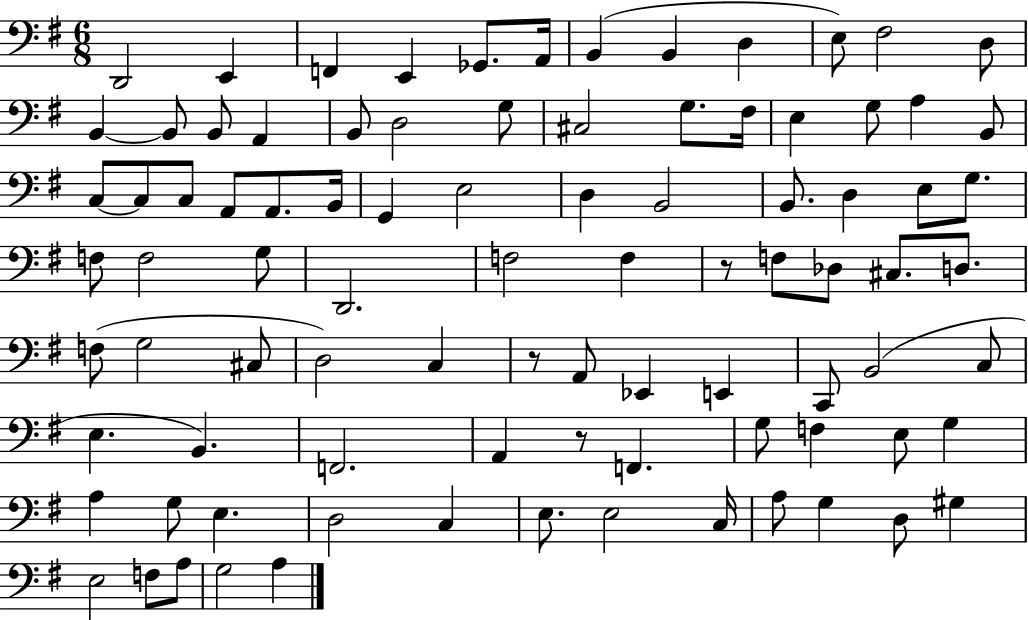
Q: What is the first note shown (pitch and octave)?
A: D2